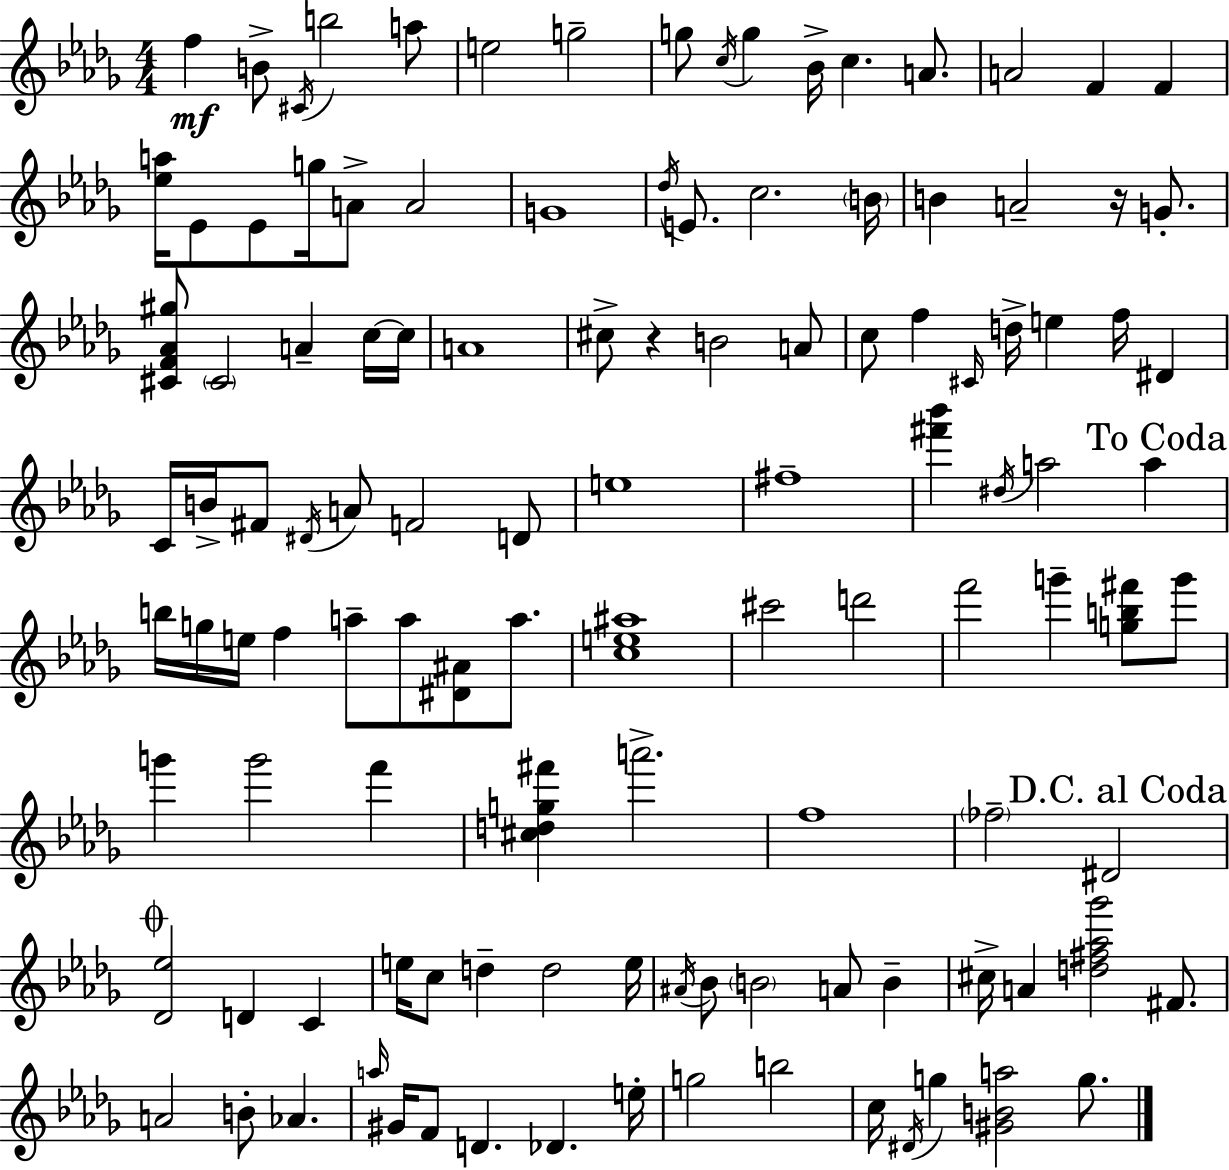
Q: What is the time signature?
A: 4/4